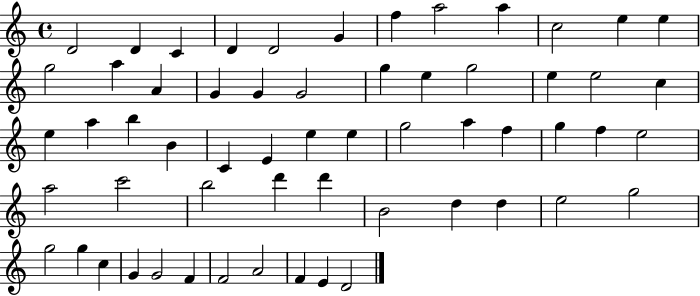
{
  \clef treble
  \time 4/4
  \defaultTimeSignature
  \key c \major
  d'2 d'4 c'4 | d'4 d'2 g'4 | f''4 a''2 a''4 | c''2 e''4 e''4 | \break g''2 a''4 a'4 | g'4 g'4 g'2 | g''4 e''4 g''2 | e''4 e''2 c''4 | \break e''4 a''4 b''4 b'4 | c'4 e'4 e''4 e''4 | g''2 a''4 f''4 | g''4 f''4 e''2 | \break a''2 c'''2 | b''2 d'''4 d'''4 | b'2 d''4 d''4 | e''2 g''2 | \break g''2 g''4 c''4 | g'4 g'2 f'4 | f'2 a'2 | f'4 e'4 d'2 | \break \bar "|."
}